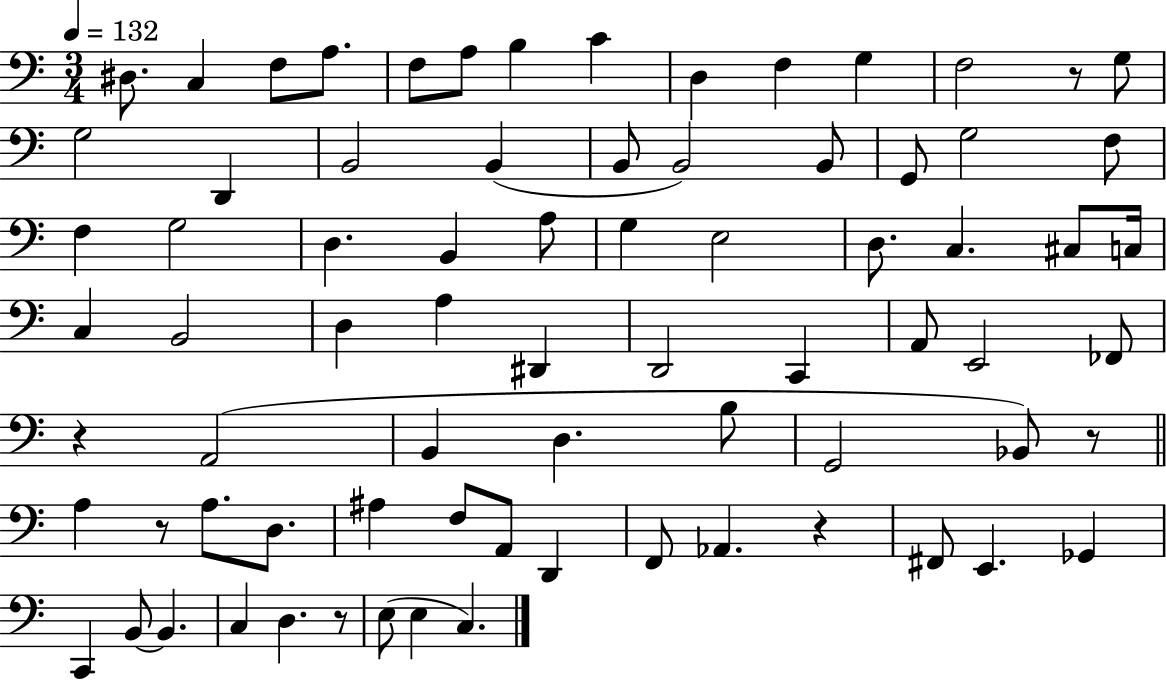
X:1
T:
M:3/4
L:1/8
Q:1/4=132
K:C clef=bass
^D,3/2 C,2 F, A,3/2 | F, A, B,2 C2 | D,2 F,2 G,2 | F,4 z G, |
G,4 D,,2 | B,,4 (B,,2 | B,, B,,4) B,, | G,, G,4 F, |
F,2 G,4 | D,3 B,,2 A, | G,2 E,4 | D,3/2 C,3 ^C, =C,/2 |
C,2 B,,4 | D,2 A,2 ^D,,2 | D,,4 C,,2 | A,, E,,4 _F,, |
z2 (A,,4 | B,,2 D,3 B, | G,,4 _B,,) z ||
K:Am clef=bass
A,2 z A,3/2 D,3/2 | ^A,2 F, =A,, D,,2 | F,, _A,,3 z2 | ^F,, E,,3 _G,,2 |
C,,2 B,,- B,,3 | C,2 D,3 z | (E, E,2 C,3) |]